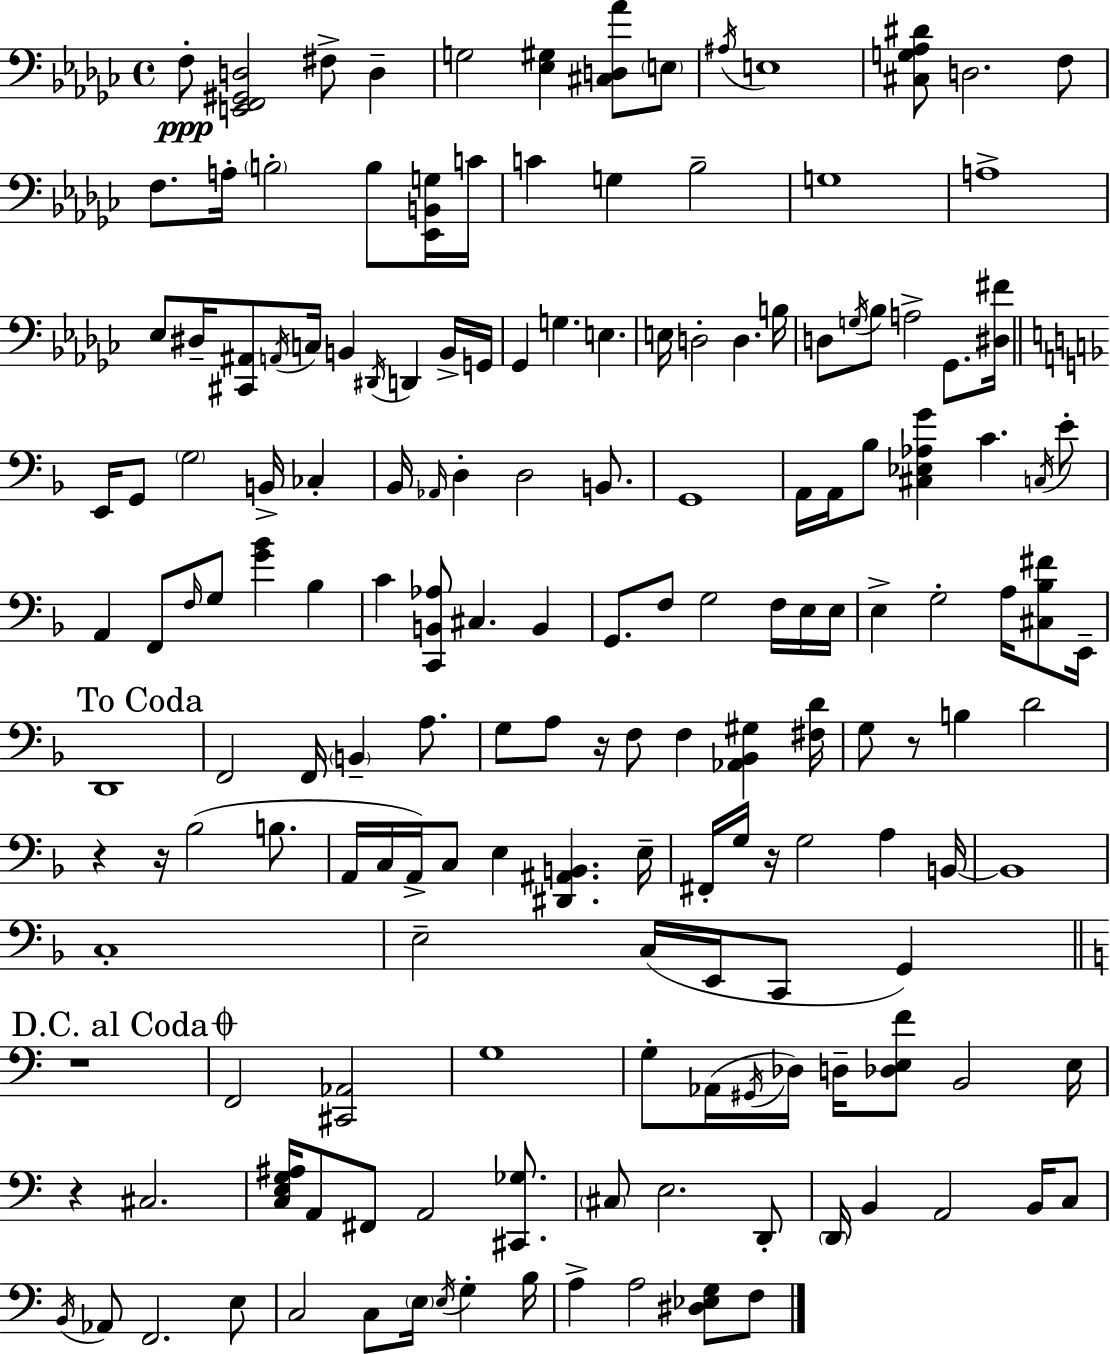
{
  \clef bass
  \time 4/4
  \defaultTimeSignature
  \key ees \minor
  f8-.\ppp <e, f, gis, d>2 fis8-> d4-- | g2 <ees gis>4 <cis d aes'>8 \parenthesize e8 | \acciaccatura { ais16 } e1 | <cis g aes dis'>8 d2. f8 | \break f8. a16-. \parenthesize b2-. b8 <ees, b, g>16 c'16 | c'4 g4 bes2-- | g1 | a1-> | \break ees8 dis16-- <cis, ais,>8 \acciaccatura { a,16 } c16 b,4 \acciaccatura { dis,16 } d,4 b,16-> g,16 | ges,4 g4. e4. | e16 d2-. d4. b16 | d8 \acciaccatura { g16 } bes8 a2-> ges,8. <dis fis'>16 | \break \bar "||" \break \key d \minor e,16 g,8 \parenthesize g2 b,16-> ces4-. | bes,16 \grace { aes,16 } d4-. d2 b,8. | g,1 | a,16 a,16 bes8 <cis ees aes g'>4 c'4. \acciaccatura { c16 } e'8-. | \break a,4 f,8 \grace { f16 } g8 <g' bes'>4 bes4 | c'4 <c, b, aes>8 cis4. b,4 | g,8. f8 g2 f16 e16 e16 | e4-> g2-. a16 <cis bes fis'>8 e,16-- | \break d,1 | \once \override Score.RehearsalMark.break-visibility = #begin-of-line-invisible \once \override Score.RehearsalMark.self-alignment-X = #RIGHT \mark "To Coda" f,2 f,16 \parenthesize b,4-- a8. | g8 a8 r16 f8 f4 <aes, bes, gis>4 <fis d'>16 | g8 r8 b4 d'2 | \break r4 r16 bes2( b8. | a,16 c16 a,16->) c8 e4 <dis, ais, b,>4. e16-- | fis,16-. g16 r16 g2 a4 b,16~ | b,1 | \break c1-. | e2-- c16( e,16 c,8 g,4) | \bar "||" \break \key c \major r1 | \once \override Score.RehearsalMark.break-visibility = #begin-of-line-invisible \once \override Score.RehearsalMark.self-alignment-X = #RIGHT \mark "D.C. al Coda" <>^\markup { \musicglyph "scripts.coda" } f,2 <cis, aes,>2 | g1 | g8-. aes,16( \acciaccatura { gis,16 } des16) d16-- <des e f'>8 b,2 e16 | \break r4 cis2. | <c e g ais>16 a,8 fis,8 a,2 <cis, ges>8. | \parenthesize cis8 e2. d,8-. | \parenthesize d,16 b,4 a,2 b,16 c8 | \break \acciaccatura { b,16 } aes,8 f,2. e8 | c2 c8 \parenthesize e16 \acciaccatura { e16 } g4-. b16 | a4-> a2 <dis ees g>8 f8 | \bar "|."
}